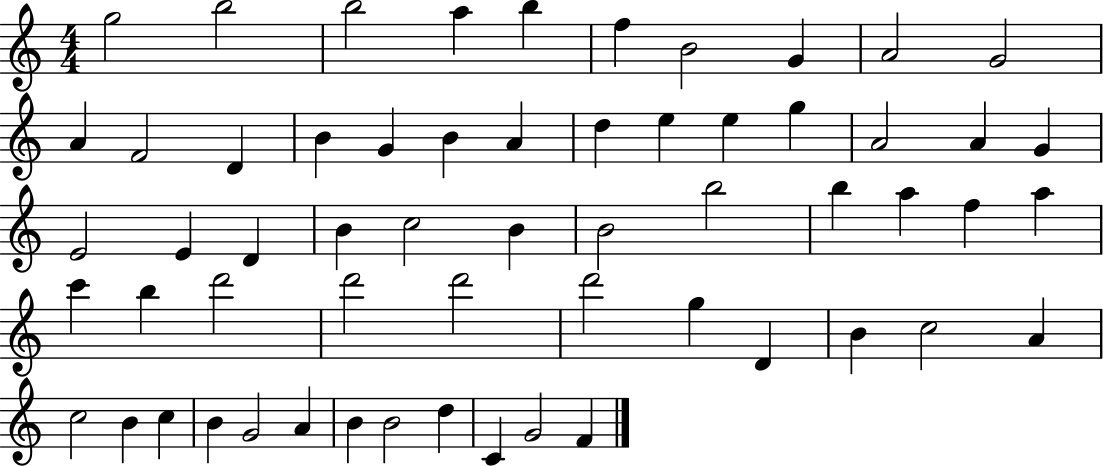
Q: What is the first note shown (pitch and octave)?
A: G5